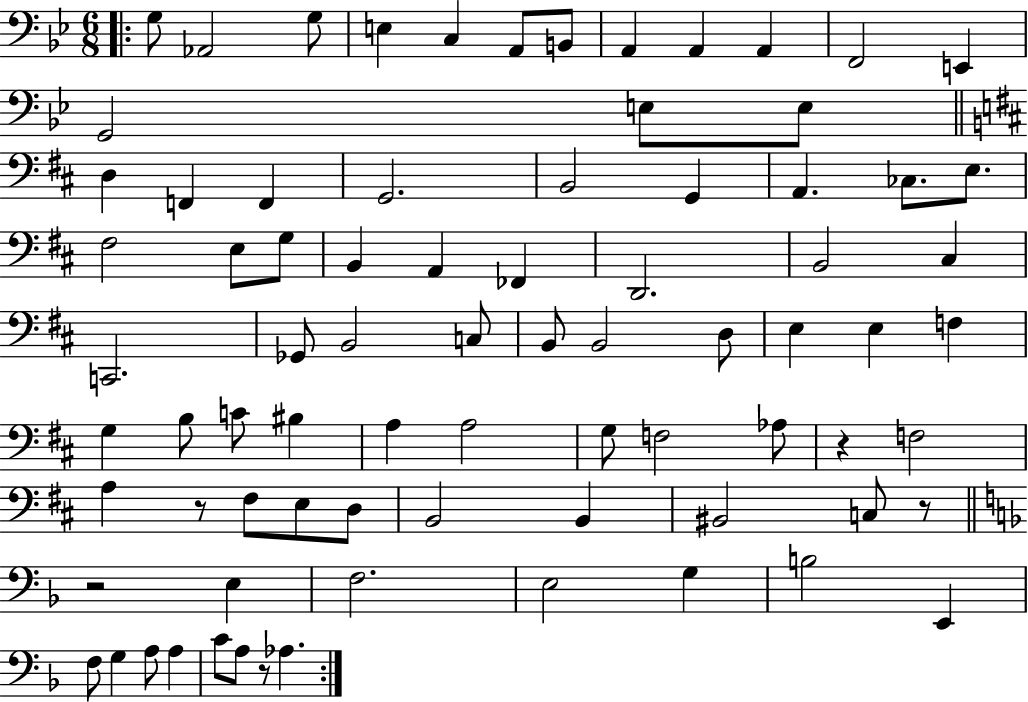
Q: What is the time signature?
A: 6/8